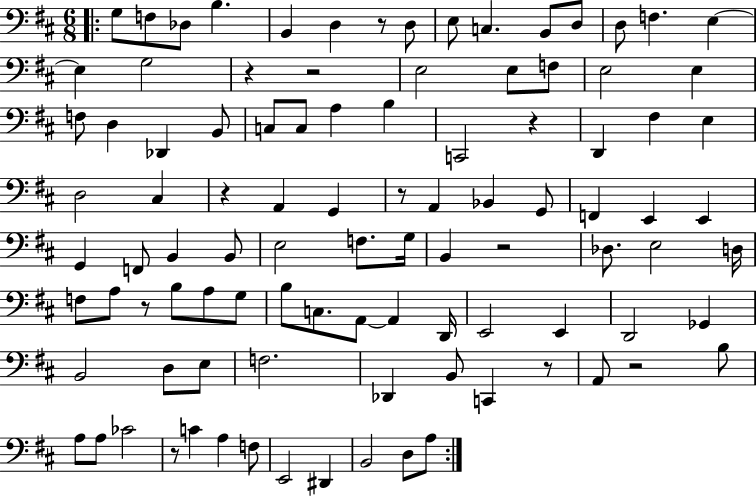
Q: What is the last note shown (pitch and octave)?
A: A3